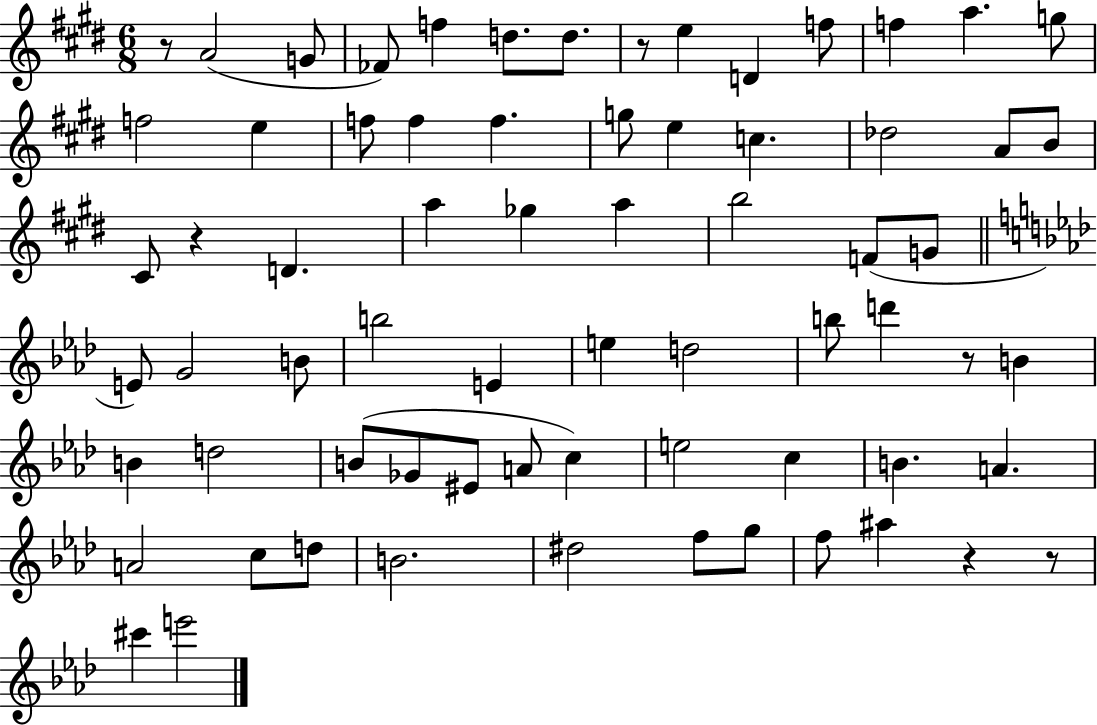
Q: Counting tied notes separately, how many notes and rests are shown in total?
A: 69